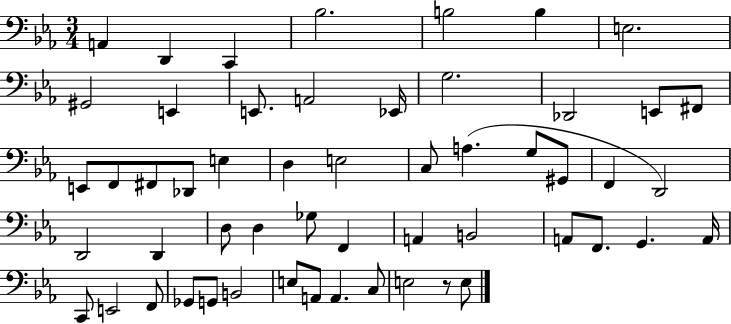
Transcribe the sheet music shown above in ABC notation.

X:1
T:
M:3/4
L:1/8
K:Eb clef=bass
=A,,2 D,,2 C,,2 | B,6 | =B,4 =B,2 | =E,6 |
^G,,4 =E,,2 | =E,,3/2 =A,,4 _E,,/2 | G,6 | _D,,4 =E,, ^F,, |
=E,, F,, ^F,, _D,, =E,2 | D,2 =E,4 | C, (=A,3 G, ^G,, | F,,2 D,,4) |
D,,4 D,,2 | D, D,2 _G, F,,2 | =A,,2 =B,,4 | =A,, F,,3/2 G,,3 =A,,/2 |
C,, =E,,4 F,, | _G,, =G,, =B,,4 | =E, =A,, =A,,3 C, | =E,4 z =E, |]